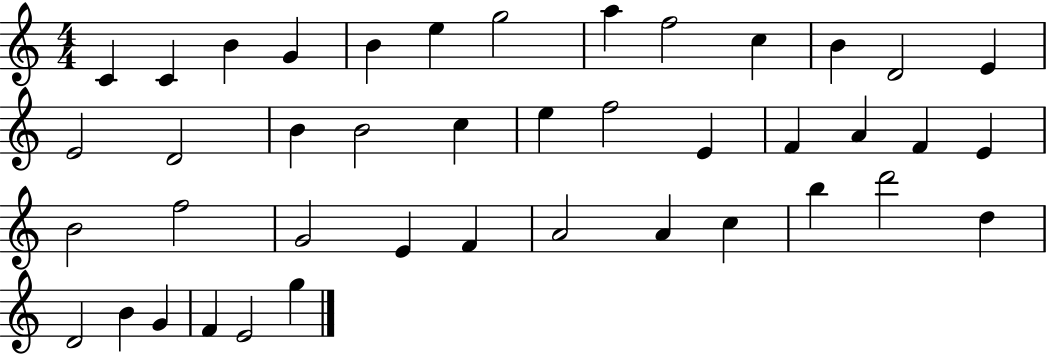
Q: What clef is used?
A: treble